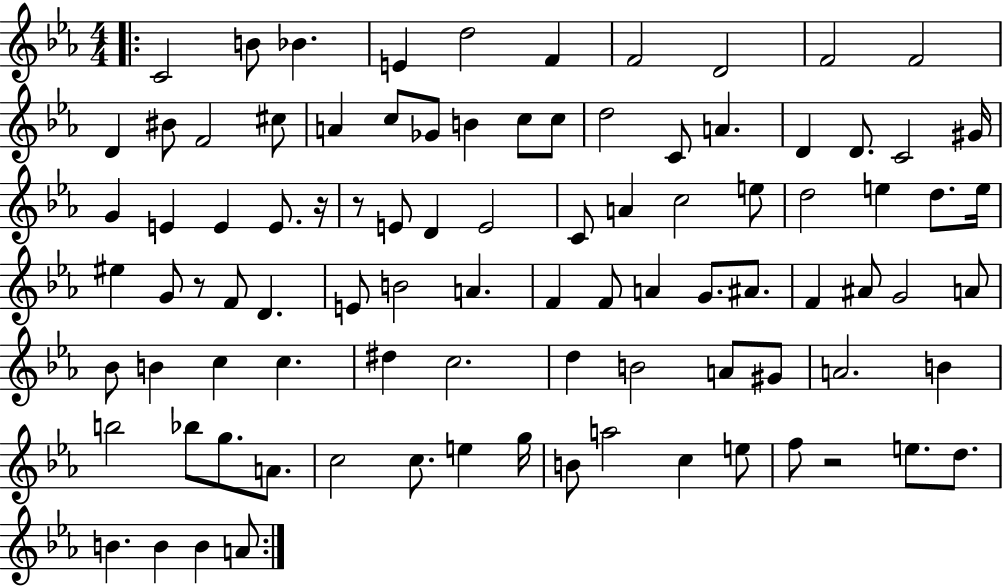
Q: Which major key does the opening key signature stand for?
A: Eb major